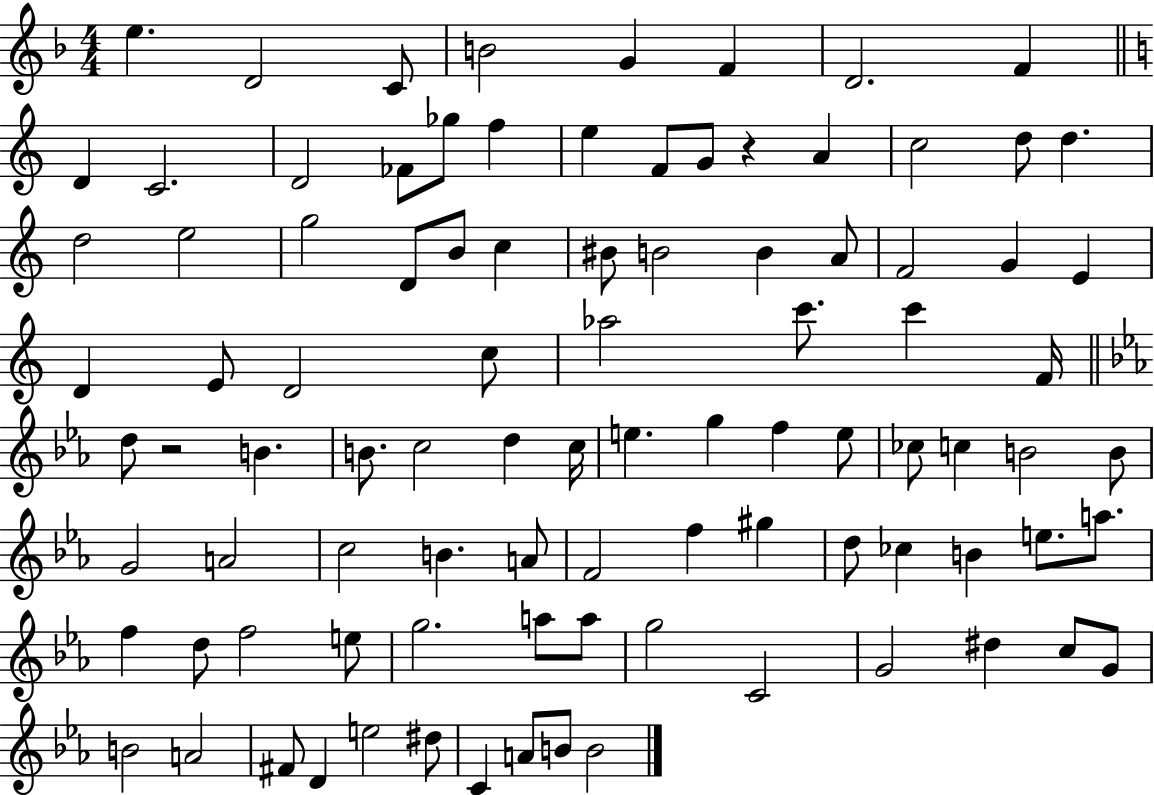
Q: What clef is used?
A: treble